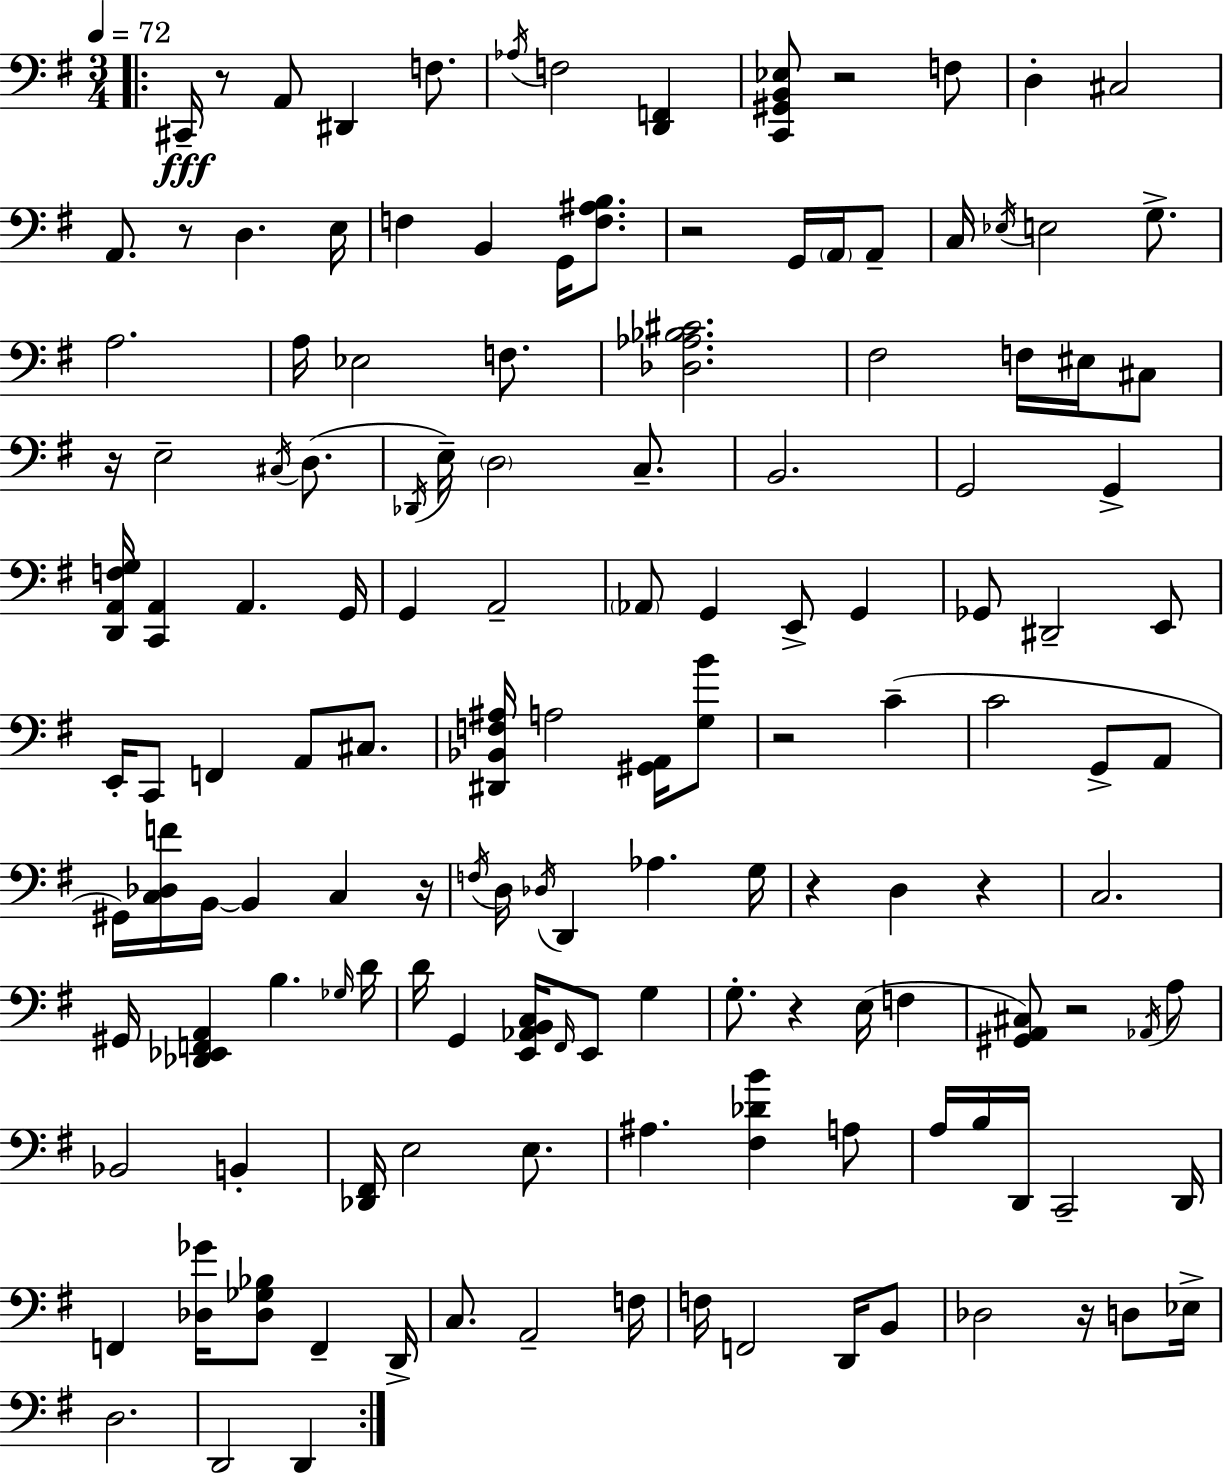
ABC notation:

X:1
T:
M:3/4
L:1/8
Q:1/4=72
K:Em clef=bass
|: !fff!!tenuto!^C,,/2 z A,, ^D,,2 =F,3/2 | {/_A,/2} =F,4 [D,,=F,,]2 | [C,,^G,,B,,_E,] z4 =F, | .D,2 ^C,4 |
A,,3/2 z D,3 E,/2 | =F,2 B,,2 G,,/2 [=F,^A,B,]3/2 | z4 G,,/2 A,,/2 !tenuto!A,, | C,/2 {/_E,/2} =E,4 !accent!G,3/2 |
A,6 | A,/2 _E,4 =F,3/2 | [_D,_A,_B,^C]6 | F,4 =F,/2 ^E,/2 ^C, |
z/2 !tenuto!E,4 {/^C,/2} (D,3/2 | {/_D,,/2} !tenuto!E,/2) =D,4 !tenuto!C,3/2 | B,,6 | G,,4 !accent!G,,2 |
[D,,A,,=F,G,]/2 [C,,A,,]2 A,,3 G,,/2 | G,,2 !tenuto!A,,4 | _A,, G,,2 !accent!E,, G,,2 | _G,, !tenuto!^D,,4 E,, |
.E,,/2 C,, =F,,2 A,, ^C,3/2 | [^D,,_B,,=F,^A,]/2 =A,4 [^G,,=A,,]/2 [=G,=B] | z4 (!tenuto!C2 | C4 !accent!G,, A,, |
^G,,/2) [C,_D,=F]/2 B,,/2- B,,2 C,2 z/2 | {/=F,/2} D,/2 {/_D,/2} =D,,2 _A,3 G,/2 | z2 D,2 z2 | C,6 |
^G,,/2 [_D,,_E,,=F,,A,,]2 B,3 {_G,/2} =D/2 | D/2 G,,2 [E,,_A,,B,,C,]/2 {F,,/2} E,, G,2 | .G,3/2 z2 (E,/2 =F,2 | [^G,,A,,^C,]) z4 {/_A,,/2} =A, |
_B,,4 .=B,,2 | [_D,,F,,]/2 E,4 E,3/2 | ^A,3 [F,_DB]2 =A, | A,/2 B,/2 D,,/2 !tenuto!C,,4 D,,/2 |
=F,,2 [_D,_G]/2 [_D,_G,_B,] !tenuto!=F,,2 !accent!=D,,/2 | C,3/2 !tenuto!A,,4 =F,/2 | =F,/2 =F,,4 D,,/2 B,, | _D,4 z/2 =D, !accent!_E,/2 |
D,6 | D,,4 D,,2 :|